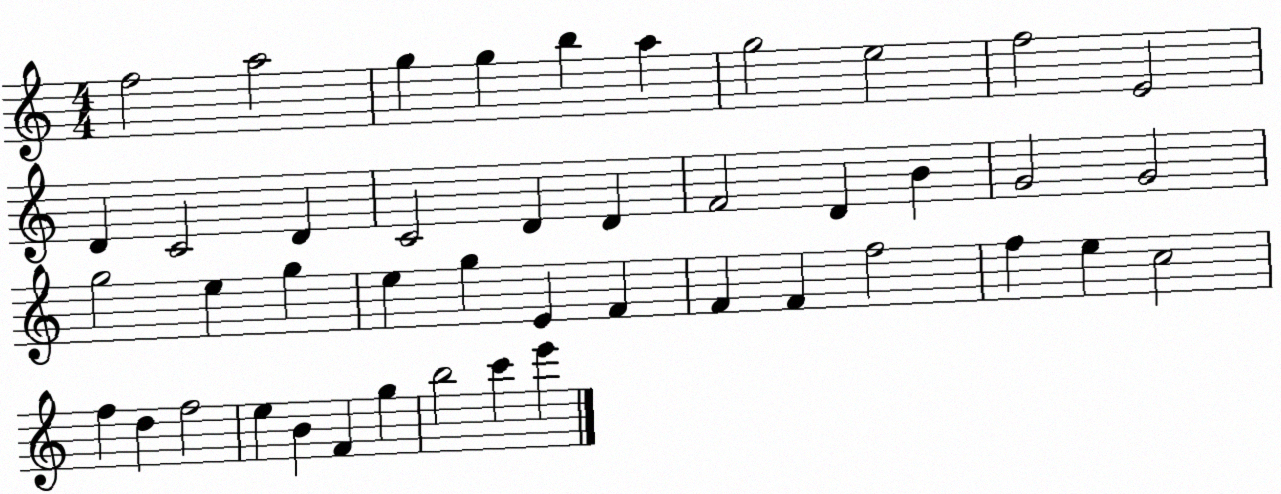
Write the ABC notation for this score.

X:1
T:
M:4/4
L:1/8
K:C
f4 a4 | g2 g2 b2 a2 | g4 e4 | f4 E4 |
D2 C4 D2 | C4 D2 D2 | F4 D2 B2 | G4 G4 |
g4 e2 g2 | e2 g2 E2 F2 | F2 F2 f4 | f2 e2 c4 |
f2 d2 f4 | e2 B2 F2 g2 | b4 c'2 e'2 |]